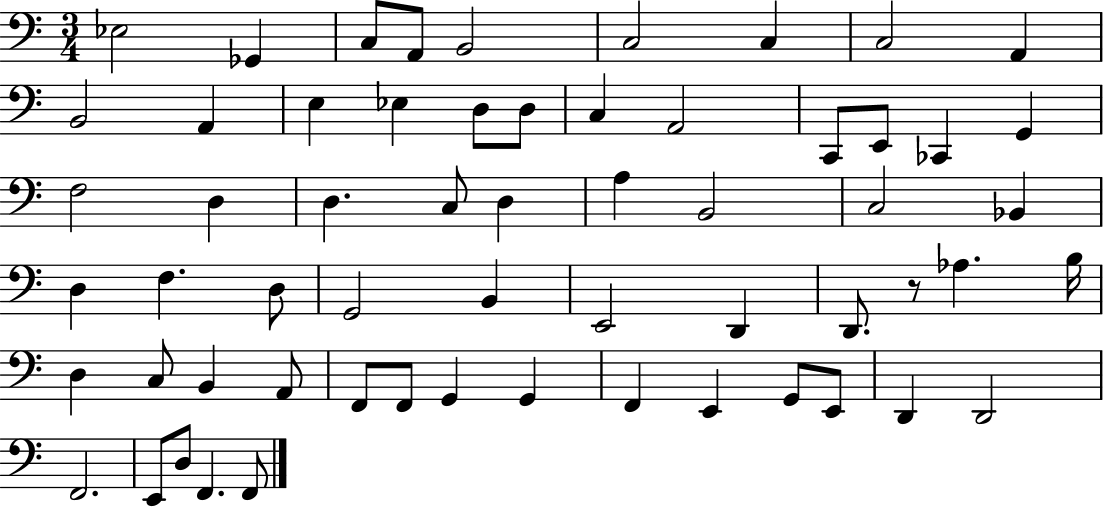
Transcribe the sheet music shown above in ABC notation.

X:1
T:
M:3/4
L:1/8
K:C clef=bass
_E,4 _G,,2 | C, A,, B,,4 | C,4 C,2 | C,4 A,,2 |
B,,4 A,,2 | E,2 _E,2 D, D, | C,2 A,,4 | C,, E,, _C,,2 G,,2 |
F,4 D,2 | D,3 C, D,2 | A,2 B,,4 | C,4 _B,,2 |
D,2 F,3 D, | G,,4 B,,2 | E,,4 D,,2 | D,,3/2 z _A,3 B,/2 |
D,2 C, B,,2 A,, | F,, F,, G,,2 G,,2 | F,,2 E,,2 G,, E,, | D,,2 D,,4 |
F,,6 | E,, D, F,,3 F,, |]